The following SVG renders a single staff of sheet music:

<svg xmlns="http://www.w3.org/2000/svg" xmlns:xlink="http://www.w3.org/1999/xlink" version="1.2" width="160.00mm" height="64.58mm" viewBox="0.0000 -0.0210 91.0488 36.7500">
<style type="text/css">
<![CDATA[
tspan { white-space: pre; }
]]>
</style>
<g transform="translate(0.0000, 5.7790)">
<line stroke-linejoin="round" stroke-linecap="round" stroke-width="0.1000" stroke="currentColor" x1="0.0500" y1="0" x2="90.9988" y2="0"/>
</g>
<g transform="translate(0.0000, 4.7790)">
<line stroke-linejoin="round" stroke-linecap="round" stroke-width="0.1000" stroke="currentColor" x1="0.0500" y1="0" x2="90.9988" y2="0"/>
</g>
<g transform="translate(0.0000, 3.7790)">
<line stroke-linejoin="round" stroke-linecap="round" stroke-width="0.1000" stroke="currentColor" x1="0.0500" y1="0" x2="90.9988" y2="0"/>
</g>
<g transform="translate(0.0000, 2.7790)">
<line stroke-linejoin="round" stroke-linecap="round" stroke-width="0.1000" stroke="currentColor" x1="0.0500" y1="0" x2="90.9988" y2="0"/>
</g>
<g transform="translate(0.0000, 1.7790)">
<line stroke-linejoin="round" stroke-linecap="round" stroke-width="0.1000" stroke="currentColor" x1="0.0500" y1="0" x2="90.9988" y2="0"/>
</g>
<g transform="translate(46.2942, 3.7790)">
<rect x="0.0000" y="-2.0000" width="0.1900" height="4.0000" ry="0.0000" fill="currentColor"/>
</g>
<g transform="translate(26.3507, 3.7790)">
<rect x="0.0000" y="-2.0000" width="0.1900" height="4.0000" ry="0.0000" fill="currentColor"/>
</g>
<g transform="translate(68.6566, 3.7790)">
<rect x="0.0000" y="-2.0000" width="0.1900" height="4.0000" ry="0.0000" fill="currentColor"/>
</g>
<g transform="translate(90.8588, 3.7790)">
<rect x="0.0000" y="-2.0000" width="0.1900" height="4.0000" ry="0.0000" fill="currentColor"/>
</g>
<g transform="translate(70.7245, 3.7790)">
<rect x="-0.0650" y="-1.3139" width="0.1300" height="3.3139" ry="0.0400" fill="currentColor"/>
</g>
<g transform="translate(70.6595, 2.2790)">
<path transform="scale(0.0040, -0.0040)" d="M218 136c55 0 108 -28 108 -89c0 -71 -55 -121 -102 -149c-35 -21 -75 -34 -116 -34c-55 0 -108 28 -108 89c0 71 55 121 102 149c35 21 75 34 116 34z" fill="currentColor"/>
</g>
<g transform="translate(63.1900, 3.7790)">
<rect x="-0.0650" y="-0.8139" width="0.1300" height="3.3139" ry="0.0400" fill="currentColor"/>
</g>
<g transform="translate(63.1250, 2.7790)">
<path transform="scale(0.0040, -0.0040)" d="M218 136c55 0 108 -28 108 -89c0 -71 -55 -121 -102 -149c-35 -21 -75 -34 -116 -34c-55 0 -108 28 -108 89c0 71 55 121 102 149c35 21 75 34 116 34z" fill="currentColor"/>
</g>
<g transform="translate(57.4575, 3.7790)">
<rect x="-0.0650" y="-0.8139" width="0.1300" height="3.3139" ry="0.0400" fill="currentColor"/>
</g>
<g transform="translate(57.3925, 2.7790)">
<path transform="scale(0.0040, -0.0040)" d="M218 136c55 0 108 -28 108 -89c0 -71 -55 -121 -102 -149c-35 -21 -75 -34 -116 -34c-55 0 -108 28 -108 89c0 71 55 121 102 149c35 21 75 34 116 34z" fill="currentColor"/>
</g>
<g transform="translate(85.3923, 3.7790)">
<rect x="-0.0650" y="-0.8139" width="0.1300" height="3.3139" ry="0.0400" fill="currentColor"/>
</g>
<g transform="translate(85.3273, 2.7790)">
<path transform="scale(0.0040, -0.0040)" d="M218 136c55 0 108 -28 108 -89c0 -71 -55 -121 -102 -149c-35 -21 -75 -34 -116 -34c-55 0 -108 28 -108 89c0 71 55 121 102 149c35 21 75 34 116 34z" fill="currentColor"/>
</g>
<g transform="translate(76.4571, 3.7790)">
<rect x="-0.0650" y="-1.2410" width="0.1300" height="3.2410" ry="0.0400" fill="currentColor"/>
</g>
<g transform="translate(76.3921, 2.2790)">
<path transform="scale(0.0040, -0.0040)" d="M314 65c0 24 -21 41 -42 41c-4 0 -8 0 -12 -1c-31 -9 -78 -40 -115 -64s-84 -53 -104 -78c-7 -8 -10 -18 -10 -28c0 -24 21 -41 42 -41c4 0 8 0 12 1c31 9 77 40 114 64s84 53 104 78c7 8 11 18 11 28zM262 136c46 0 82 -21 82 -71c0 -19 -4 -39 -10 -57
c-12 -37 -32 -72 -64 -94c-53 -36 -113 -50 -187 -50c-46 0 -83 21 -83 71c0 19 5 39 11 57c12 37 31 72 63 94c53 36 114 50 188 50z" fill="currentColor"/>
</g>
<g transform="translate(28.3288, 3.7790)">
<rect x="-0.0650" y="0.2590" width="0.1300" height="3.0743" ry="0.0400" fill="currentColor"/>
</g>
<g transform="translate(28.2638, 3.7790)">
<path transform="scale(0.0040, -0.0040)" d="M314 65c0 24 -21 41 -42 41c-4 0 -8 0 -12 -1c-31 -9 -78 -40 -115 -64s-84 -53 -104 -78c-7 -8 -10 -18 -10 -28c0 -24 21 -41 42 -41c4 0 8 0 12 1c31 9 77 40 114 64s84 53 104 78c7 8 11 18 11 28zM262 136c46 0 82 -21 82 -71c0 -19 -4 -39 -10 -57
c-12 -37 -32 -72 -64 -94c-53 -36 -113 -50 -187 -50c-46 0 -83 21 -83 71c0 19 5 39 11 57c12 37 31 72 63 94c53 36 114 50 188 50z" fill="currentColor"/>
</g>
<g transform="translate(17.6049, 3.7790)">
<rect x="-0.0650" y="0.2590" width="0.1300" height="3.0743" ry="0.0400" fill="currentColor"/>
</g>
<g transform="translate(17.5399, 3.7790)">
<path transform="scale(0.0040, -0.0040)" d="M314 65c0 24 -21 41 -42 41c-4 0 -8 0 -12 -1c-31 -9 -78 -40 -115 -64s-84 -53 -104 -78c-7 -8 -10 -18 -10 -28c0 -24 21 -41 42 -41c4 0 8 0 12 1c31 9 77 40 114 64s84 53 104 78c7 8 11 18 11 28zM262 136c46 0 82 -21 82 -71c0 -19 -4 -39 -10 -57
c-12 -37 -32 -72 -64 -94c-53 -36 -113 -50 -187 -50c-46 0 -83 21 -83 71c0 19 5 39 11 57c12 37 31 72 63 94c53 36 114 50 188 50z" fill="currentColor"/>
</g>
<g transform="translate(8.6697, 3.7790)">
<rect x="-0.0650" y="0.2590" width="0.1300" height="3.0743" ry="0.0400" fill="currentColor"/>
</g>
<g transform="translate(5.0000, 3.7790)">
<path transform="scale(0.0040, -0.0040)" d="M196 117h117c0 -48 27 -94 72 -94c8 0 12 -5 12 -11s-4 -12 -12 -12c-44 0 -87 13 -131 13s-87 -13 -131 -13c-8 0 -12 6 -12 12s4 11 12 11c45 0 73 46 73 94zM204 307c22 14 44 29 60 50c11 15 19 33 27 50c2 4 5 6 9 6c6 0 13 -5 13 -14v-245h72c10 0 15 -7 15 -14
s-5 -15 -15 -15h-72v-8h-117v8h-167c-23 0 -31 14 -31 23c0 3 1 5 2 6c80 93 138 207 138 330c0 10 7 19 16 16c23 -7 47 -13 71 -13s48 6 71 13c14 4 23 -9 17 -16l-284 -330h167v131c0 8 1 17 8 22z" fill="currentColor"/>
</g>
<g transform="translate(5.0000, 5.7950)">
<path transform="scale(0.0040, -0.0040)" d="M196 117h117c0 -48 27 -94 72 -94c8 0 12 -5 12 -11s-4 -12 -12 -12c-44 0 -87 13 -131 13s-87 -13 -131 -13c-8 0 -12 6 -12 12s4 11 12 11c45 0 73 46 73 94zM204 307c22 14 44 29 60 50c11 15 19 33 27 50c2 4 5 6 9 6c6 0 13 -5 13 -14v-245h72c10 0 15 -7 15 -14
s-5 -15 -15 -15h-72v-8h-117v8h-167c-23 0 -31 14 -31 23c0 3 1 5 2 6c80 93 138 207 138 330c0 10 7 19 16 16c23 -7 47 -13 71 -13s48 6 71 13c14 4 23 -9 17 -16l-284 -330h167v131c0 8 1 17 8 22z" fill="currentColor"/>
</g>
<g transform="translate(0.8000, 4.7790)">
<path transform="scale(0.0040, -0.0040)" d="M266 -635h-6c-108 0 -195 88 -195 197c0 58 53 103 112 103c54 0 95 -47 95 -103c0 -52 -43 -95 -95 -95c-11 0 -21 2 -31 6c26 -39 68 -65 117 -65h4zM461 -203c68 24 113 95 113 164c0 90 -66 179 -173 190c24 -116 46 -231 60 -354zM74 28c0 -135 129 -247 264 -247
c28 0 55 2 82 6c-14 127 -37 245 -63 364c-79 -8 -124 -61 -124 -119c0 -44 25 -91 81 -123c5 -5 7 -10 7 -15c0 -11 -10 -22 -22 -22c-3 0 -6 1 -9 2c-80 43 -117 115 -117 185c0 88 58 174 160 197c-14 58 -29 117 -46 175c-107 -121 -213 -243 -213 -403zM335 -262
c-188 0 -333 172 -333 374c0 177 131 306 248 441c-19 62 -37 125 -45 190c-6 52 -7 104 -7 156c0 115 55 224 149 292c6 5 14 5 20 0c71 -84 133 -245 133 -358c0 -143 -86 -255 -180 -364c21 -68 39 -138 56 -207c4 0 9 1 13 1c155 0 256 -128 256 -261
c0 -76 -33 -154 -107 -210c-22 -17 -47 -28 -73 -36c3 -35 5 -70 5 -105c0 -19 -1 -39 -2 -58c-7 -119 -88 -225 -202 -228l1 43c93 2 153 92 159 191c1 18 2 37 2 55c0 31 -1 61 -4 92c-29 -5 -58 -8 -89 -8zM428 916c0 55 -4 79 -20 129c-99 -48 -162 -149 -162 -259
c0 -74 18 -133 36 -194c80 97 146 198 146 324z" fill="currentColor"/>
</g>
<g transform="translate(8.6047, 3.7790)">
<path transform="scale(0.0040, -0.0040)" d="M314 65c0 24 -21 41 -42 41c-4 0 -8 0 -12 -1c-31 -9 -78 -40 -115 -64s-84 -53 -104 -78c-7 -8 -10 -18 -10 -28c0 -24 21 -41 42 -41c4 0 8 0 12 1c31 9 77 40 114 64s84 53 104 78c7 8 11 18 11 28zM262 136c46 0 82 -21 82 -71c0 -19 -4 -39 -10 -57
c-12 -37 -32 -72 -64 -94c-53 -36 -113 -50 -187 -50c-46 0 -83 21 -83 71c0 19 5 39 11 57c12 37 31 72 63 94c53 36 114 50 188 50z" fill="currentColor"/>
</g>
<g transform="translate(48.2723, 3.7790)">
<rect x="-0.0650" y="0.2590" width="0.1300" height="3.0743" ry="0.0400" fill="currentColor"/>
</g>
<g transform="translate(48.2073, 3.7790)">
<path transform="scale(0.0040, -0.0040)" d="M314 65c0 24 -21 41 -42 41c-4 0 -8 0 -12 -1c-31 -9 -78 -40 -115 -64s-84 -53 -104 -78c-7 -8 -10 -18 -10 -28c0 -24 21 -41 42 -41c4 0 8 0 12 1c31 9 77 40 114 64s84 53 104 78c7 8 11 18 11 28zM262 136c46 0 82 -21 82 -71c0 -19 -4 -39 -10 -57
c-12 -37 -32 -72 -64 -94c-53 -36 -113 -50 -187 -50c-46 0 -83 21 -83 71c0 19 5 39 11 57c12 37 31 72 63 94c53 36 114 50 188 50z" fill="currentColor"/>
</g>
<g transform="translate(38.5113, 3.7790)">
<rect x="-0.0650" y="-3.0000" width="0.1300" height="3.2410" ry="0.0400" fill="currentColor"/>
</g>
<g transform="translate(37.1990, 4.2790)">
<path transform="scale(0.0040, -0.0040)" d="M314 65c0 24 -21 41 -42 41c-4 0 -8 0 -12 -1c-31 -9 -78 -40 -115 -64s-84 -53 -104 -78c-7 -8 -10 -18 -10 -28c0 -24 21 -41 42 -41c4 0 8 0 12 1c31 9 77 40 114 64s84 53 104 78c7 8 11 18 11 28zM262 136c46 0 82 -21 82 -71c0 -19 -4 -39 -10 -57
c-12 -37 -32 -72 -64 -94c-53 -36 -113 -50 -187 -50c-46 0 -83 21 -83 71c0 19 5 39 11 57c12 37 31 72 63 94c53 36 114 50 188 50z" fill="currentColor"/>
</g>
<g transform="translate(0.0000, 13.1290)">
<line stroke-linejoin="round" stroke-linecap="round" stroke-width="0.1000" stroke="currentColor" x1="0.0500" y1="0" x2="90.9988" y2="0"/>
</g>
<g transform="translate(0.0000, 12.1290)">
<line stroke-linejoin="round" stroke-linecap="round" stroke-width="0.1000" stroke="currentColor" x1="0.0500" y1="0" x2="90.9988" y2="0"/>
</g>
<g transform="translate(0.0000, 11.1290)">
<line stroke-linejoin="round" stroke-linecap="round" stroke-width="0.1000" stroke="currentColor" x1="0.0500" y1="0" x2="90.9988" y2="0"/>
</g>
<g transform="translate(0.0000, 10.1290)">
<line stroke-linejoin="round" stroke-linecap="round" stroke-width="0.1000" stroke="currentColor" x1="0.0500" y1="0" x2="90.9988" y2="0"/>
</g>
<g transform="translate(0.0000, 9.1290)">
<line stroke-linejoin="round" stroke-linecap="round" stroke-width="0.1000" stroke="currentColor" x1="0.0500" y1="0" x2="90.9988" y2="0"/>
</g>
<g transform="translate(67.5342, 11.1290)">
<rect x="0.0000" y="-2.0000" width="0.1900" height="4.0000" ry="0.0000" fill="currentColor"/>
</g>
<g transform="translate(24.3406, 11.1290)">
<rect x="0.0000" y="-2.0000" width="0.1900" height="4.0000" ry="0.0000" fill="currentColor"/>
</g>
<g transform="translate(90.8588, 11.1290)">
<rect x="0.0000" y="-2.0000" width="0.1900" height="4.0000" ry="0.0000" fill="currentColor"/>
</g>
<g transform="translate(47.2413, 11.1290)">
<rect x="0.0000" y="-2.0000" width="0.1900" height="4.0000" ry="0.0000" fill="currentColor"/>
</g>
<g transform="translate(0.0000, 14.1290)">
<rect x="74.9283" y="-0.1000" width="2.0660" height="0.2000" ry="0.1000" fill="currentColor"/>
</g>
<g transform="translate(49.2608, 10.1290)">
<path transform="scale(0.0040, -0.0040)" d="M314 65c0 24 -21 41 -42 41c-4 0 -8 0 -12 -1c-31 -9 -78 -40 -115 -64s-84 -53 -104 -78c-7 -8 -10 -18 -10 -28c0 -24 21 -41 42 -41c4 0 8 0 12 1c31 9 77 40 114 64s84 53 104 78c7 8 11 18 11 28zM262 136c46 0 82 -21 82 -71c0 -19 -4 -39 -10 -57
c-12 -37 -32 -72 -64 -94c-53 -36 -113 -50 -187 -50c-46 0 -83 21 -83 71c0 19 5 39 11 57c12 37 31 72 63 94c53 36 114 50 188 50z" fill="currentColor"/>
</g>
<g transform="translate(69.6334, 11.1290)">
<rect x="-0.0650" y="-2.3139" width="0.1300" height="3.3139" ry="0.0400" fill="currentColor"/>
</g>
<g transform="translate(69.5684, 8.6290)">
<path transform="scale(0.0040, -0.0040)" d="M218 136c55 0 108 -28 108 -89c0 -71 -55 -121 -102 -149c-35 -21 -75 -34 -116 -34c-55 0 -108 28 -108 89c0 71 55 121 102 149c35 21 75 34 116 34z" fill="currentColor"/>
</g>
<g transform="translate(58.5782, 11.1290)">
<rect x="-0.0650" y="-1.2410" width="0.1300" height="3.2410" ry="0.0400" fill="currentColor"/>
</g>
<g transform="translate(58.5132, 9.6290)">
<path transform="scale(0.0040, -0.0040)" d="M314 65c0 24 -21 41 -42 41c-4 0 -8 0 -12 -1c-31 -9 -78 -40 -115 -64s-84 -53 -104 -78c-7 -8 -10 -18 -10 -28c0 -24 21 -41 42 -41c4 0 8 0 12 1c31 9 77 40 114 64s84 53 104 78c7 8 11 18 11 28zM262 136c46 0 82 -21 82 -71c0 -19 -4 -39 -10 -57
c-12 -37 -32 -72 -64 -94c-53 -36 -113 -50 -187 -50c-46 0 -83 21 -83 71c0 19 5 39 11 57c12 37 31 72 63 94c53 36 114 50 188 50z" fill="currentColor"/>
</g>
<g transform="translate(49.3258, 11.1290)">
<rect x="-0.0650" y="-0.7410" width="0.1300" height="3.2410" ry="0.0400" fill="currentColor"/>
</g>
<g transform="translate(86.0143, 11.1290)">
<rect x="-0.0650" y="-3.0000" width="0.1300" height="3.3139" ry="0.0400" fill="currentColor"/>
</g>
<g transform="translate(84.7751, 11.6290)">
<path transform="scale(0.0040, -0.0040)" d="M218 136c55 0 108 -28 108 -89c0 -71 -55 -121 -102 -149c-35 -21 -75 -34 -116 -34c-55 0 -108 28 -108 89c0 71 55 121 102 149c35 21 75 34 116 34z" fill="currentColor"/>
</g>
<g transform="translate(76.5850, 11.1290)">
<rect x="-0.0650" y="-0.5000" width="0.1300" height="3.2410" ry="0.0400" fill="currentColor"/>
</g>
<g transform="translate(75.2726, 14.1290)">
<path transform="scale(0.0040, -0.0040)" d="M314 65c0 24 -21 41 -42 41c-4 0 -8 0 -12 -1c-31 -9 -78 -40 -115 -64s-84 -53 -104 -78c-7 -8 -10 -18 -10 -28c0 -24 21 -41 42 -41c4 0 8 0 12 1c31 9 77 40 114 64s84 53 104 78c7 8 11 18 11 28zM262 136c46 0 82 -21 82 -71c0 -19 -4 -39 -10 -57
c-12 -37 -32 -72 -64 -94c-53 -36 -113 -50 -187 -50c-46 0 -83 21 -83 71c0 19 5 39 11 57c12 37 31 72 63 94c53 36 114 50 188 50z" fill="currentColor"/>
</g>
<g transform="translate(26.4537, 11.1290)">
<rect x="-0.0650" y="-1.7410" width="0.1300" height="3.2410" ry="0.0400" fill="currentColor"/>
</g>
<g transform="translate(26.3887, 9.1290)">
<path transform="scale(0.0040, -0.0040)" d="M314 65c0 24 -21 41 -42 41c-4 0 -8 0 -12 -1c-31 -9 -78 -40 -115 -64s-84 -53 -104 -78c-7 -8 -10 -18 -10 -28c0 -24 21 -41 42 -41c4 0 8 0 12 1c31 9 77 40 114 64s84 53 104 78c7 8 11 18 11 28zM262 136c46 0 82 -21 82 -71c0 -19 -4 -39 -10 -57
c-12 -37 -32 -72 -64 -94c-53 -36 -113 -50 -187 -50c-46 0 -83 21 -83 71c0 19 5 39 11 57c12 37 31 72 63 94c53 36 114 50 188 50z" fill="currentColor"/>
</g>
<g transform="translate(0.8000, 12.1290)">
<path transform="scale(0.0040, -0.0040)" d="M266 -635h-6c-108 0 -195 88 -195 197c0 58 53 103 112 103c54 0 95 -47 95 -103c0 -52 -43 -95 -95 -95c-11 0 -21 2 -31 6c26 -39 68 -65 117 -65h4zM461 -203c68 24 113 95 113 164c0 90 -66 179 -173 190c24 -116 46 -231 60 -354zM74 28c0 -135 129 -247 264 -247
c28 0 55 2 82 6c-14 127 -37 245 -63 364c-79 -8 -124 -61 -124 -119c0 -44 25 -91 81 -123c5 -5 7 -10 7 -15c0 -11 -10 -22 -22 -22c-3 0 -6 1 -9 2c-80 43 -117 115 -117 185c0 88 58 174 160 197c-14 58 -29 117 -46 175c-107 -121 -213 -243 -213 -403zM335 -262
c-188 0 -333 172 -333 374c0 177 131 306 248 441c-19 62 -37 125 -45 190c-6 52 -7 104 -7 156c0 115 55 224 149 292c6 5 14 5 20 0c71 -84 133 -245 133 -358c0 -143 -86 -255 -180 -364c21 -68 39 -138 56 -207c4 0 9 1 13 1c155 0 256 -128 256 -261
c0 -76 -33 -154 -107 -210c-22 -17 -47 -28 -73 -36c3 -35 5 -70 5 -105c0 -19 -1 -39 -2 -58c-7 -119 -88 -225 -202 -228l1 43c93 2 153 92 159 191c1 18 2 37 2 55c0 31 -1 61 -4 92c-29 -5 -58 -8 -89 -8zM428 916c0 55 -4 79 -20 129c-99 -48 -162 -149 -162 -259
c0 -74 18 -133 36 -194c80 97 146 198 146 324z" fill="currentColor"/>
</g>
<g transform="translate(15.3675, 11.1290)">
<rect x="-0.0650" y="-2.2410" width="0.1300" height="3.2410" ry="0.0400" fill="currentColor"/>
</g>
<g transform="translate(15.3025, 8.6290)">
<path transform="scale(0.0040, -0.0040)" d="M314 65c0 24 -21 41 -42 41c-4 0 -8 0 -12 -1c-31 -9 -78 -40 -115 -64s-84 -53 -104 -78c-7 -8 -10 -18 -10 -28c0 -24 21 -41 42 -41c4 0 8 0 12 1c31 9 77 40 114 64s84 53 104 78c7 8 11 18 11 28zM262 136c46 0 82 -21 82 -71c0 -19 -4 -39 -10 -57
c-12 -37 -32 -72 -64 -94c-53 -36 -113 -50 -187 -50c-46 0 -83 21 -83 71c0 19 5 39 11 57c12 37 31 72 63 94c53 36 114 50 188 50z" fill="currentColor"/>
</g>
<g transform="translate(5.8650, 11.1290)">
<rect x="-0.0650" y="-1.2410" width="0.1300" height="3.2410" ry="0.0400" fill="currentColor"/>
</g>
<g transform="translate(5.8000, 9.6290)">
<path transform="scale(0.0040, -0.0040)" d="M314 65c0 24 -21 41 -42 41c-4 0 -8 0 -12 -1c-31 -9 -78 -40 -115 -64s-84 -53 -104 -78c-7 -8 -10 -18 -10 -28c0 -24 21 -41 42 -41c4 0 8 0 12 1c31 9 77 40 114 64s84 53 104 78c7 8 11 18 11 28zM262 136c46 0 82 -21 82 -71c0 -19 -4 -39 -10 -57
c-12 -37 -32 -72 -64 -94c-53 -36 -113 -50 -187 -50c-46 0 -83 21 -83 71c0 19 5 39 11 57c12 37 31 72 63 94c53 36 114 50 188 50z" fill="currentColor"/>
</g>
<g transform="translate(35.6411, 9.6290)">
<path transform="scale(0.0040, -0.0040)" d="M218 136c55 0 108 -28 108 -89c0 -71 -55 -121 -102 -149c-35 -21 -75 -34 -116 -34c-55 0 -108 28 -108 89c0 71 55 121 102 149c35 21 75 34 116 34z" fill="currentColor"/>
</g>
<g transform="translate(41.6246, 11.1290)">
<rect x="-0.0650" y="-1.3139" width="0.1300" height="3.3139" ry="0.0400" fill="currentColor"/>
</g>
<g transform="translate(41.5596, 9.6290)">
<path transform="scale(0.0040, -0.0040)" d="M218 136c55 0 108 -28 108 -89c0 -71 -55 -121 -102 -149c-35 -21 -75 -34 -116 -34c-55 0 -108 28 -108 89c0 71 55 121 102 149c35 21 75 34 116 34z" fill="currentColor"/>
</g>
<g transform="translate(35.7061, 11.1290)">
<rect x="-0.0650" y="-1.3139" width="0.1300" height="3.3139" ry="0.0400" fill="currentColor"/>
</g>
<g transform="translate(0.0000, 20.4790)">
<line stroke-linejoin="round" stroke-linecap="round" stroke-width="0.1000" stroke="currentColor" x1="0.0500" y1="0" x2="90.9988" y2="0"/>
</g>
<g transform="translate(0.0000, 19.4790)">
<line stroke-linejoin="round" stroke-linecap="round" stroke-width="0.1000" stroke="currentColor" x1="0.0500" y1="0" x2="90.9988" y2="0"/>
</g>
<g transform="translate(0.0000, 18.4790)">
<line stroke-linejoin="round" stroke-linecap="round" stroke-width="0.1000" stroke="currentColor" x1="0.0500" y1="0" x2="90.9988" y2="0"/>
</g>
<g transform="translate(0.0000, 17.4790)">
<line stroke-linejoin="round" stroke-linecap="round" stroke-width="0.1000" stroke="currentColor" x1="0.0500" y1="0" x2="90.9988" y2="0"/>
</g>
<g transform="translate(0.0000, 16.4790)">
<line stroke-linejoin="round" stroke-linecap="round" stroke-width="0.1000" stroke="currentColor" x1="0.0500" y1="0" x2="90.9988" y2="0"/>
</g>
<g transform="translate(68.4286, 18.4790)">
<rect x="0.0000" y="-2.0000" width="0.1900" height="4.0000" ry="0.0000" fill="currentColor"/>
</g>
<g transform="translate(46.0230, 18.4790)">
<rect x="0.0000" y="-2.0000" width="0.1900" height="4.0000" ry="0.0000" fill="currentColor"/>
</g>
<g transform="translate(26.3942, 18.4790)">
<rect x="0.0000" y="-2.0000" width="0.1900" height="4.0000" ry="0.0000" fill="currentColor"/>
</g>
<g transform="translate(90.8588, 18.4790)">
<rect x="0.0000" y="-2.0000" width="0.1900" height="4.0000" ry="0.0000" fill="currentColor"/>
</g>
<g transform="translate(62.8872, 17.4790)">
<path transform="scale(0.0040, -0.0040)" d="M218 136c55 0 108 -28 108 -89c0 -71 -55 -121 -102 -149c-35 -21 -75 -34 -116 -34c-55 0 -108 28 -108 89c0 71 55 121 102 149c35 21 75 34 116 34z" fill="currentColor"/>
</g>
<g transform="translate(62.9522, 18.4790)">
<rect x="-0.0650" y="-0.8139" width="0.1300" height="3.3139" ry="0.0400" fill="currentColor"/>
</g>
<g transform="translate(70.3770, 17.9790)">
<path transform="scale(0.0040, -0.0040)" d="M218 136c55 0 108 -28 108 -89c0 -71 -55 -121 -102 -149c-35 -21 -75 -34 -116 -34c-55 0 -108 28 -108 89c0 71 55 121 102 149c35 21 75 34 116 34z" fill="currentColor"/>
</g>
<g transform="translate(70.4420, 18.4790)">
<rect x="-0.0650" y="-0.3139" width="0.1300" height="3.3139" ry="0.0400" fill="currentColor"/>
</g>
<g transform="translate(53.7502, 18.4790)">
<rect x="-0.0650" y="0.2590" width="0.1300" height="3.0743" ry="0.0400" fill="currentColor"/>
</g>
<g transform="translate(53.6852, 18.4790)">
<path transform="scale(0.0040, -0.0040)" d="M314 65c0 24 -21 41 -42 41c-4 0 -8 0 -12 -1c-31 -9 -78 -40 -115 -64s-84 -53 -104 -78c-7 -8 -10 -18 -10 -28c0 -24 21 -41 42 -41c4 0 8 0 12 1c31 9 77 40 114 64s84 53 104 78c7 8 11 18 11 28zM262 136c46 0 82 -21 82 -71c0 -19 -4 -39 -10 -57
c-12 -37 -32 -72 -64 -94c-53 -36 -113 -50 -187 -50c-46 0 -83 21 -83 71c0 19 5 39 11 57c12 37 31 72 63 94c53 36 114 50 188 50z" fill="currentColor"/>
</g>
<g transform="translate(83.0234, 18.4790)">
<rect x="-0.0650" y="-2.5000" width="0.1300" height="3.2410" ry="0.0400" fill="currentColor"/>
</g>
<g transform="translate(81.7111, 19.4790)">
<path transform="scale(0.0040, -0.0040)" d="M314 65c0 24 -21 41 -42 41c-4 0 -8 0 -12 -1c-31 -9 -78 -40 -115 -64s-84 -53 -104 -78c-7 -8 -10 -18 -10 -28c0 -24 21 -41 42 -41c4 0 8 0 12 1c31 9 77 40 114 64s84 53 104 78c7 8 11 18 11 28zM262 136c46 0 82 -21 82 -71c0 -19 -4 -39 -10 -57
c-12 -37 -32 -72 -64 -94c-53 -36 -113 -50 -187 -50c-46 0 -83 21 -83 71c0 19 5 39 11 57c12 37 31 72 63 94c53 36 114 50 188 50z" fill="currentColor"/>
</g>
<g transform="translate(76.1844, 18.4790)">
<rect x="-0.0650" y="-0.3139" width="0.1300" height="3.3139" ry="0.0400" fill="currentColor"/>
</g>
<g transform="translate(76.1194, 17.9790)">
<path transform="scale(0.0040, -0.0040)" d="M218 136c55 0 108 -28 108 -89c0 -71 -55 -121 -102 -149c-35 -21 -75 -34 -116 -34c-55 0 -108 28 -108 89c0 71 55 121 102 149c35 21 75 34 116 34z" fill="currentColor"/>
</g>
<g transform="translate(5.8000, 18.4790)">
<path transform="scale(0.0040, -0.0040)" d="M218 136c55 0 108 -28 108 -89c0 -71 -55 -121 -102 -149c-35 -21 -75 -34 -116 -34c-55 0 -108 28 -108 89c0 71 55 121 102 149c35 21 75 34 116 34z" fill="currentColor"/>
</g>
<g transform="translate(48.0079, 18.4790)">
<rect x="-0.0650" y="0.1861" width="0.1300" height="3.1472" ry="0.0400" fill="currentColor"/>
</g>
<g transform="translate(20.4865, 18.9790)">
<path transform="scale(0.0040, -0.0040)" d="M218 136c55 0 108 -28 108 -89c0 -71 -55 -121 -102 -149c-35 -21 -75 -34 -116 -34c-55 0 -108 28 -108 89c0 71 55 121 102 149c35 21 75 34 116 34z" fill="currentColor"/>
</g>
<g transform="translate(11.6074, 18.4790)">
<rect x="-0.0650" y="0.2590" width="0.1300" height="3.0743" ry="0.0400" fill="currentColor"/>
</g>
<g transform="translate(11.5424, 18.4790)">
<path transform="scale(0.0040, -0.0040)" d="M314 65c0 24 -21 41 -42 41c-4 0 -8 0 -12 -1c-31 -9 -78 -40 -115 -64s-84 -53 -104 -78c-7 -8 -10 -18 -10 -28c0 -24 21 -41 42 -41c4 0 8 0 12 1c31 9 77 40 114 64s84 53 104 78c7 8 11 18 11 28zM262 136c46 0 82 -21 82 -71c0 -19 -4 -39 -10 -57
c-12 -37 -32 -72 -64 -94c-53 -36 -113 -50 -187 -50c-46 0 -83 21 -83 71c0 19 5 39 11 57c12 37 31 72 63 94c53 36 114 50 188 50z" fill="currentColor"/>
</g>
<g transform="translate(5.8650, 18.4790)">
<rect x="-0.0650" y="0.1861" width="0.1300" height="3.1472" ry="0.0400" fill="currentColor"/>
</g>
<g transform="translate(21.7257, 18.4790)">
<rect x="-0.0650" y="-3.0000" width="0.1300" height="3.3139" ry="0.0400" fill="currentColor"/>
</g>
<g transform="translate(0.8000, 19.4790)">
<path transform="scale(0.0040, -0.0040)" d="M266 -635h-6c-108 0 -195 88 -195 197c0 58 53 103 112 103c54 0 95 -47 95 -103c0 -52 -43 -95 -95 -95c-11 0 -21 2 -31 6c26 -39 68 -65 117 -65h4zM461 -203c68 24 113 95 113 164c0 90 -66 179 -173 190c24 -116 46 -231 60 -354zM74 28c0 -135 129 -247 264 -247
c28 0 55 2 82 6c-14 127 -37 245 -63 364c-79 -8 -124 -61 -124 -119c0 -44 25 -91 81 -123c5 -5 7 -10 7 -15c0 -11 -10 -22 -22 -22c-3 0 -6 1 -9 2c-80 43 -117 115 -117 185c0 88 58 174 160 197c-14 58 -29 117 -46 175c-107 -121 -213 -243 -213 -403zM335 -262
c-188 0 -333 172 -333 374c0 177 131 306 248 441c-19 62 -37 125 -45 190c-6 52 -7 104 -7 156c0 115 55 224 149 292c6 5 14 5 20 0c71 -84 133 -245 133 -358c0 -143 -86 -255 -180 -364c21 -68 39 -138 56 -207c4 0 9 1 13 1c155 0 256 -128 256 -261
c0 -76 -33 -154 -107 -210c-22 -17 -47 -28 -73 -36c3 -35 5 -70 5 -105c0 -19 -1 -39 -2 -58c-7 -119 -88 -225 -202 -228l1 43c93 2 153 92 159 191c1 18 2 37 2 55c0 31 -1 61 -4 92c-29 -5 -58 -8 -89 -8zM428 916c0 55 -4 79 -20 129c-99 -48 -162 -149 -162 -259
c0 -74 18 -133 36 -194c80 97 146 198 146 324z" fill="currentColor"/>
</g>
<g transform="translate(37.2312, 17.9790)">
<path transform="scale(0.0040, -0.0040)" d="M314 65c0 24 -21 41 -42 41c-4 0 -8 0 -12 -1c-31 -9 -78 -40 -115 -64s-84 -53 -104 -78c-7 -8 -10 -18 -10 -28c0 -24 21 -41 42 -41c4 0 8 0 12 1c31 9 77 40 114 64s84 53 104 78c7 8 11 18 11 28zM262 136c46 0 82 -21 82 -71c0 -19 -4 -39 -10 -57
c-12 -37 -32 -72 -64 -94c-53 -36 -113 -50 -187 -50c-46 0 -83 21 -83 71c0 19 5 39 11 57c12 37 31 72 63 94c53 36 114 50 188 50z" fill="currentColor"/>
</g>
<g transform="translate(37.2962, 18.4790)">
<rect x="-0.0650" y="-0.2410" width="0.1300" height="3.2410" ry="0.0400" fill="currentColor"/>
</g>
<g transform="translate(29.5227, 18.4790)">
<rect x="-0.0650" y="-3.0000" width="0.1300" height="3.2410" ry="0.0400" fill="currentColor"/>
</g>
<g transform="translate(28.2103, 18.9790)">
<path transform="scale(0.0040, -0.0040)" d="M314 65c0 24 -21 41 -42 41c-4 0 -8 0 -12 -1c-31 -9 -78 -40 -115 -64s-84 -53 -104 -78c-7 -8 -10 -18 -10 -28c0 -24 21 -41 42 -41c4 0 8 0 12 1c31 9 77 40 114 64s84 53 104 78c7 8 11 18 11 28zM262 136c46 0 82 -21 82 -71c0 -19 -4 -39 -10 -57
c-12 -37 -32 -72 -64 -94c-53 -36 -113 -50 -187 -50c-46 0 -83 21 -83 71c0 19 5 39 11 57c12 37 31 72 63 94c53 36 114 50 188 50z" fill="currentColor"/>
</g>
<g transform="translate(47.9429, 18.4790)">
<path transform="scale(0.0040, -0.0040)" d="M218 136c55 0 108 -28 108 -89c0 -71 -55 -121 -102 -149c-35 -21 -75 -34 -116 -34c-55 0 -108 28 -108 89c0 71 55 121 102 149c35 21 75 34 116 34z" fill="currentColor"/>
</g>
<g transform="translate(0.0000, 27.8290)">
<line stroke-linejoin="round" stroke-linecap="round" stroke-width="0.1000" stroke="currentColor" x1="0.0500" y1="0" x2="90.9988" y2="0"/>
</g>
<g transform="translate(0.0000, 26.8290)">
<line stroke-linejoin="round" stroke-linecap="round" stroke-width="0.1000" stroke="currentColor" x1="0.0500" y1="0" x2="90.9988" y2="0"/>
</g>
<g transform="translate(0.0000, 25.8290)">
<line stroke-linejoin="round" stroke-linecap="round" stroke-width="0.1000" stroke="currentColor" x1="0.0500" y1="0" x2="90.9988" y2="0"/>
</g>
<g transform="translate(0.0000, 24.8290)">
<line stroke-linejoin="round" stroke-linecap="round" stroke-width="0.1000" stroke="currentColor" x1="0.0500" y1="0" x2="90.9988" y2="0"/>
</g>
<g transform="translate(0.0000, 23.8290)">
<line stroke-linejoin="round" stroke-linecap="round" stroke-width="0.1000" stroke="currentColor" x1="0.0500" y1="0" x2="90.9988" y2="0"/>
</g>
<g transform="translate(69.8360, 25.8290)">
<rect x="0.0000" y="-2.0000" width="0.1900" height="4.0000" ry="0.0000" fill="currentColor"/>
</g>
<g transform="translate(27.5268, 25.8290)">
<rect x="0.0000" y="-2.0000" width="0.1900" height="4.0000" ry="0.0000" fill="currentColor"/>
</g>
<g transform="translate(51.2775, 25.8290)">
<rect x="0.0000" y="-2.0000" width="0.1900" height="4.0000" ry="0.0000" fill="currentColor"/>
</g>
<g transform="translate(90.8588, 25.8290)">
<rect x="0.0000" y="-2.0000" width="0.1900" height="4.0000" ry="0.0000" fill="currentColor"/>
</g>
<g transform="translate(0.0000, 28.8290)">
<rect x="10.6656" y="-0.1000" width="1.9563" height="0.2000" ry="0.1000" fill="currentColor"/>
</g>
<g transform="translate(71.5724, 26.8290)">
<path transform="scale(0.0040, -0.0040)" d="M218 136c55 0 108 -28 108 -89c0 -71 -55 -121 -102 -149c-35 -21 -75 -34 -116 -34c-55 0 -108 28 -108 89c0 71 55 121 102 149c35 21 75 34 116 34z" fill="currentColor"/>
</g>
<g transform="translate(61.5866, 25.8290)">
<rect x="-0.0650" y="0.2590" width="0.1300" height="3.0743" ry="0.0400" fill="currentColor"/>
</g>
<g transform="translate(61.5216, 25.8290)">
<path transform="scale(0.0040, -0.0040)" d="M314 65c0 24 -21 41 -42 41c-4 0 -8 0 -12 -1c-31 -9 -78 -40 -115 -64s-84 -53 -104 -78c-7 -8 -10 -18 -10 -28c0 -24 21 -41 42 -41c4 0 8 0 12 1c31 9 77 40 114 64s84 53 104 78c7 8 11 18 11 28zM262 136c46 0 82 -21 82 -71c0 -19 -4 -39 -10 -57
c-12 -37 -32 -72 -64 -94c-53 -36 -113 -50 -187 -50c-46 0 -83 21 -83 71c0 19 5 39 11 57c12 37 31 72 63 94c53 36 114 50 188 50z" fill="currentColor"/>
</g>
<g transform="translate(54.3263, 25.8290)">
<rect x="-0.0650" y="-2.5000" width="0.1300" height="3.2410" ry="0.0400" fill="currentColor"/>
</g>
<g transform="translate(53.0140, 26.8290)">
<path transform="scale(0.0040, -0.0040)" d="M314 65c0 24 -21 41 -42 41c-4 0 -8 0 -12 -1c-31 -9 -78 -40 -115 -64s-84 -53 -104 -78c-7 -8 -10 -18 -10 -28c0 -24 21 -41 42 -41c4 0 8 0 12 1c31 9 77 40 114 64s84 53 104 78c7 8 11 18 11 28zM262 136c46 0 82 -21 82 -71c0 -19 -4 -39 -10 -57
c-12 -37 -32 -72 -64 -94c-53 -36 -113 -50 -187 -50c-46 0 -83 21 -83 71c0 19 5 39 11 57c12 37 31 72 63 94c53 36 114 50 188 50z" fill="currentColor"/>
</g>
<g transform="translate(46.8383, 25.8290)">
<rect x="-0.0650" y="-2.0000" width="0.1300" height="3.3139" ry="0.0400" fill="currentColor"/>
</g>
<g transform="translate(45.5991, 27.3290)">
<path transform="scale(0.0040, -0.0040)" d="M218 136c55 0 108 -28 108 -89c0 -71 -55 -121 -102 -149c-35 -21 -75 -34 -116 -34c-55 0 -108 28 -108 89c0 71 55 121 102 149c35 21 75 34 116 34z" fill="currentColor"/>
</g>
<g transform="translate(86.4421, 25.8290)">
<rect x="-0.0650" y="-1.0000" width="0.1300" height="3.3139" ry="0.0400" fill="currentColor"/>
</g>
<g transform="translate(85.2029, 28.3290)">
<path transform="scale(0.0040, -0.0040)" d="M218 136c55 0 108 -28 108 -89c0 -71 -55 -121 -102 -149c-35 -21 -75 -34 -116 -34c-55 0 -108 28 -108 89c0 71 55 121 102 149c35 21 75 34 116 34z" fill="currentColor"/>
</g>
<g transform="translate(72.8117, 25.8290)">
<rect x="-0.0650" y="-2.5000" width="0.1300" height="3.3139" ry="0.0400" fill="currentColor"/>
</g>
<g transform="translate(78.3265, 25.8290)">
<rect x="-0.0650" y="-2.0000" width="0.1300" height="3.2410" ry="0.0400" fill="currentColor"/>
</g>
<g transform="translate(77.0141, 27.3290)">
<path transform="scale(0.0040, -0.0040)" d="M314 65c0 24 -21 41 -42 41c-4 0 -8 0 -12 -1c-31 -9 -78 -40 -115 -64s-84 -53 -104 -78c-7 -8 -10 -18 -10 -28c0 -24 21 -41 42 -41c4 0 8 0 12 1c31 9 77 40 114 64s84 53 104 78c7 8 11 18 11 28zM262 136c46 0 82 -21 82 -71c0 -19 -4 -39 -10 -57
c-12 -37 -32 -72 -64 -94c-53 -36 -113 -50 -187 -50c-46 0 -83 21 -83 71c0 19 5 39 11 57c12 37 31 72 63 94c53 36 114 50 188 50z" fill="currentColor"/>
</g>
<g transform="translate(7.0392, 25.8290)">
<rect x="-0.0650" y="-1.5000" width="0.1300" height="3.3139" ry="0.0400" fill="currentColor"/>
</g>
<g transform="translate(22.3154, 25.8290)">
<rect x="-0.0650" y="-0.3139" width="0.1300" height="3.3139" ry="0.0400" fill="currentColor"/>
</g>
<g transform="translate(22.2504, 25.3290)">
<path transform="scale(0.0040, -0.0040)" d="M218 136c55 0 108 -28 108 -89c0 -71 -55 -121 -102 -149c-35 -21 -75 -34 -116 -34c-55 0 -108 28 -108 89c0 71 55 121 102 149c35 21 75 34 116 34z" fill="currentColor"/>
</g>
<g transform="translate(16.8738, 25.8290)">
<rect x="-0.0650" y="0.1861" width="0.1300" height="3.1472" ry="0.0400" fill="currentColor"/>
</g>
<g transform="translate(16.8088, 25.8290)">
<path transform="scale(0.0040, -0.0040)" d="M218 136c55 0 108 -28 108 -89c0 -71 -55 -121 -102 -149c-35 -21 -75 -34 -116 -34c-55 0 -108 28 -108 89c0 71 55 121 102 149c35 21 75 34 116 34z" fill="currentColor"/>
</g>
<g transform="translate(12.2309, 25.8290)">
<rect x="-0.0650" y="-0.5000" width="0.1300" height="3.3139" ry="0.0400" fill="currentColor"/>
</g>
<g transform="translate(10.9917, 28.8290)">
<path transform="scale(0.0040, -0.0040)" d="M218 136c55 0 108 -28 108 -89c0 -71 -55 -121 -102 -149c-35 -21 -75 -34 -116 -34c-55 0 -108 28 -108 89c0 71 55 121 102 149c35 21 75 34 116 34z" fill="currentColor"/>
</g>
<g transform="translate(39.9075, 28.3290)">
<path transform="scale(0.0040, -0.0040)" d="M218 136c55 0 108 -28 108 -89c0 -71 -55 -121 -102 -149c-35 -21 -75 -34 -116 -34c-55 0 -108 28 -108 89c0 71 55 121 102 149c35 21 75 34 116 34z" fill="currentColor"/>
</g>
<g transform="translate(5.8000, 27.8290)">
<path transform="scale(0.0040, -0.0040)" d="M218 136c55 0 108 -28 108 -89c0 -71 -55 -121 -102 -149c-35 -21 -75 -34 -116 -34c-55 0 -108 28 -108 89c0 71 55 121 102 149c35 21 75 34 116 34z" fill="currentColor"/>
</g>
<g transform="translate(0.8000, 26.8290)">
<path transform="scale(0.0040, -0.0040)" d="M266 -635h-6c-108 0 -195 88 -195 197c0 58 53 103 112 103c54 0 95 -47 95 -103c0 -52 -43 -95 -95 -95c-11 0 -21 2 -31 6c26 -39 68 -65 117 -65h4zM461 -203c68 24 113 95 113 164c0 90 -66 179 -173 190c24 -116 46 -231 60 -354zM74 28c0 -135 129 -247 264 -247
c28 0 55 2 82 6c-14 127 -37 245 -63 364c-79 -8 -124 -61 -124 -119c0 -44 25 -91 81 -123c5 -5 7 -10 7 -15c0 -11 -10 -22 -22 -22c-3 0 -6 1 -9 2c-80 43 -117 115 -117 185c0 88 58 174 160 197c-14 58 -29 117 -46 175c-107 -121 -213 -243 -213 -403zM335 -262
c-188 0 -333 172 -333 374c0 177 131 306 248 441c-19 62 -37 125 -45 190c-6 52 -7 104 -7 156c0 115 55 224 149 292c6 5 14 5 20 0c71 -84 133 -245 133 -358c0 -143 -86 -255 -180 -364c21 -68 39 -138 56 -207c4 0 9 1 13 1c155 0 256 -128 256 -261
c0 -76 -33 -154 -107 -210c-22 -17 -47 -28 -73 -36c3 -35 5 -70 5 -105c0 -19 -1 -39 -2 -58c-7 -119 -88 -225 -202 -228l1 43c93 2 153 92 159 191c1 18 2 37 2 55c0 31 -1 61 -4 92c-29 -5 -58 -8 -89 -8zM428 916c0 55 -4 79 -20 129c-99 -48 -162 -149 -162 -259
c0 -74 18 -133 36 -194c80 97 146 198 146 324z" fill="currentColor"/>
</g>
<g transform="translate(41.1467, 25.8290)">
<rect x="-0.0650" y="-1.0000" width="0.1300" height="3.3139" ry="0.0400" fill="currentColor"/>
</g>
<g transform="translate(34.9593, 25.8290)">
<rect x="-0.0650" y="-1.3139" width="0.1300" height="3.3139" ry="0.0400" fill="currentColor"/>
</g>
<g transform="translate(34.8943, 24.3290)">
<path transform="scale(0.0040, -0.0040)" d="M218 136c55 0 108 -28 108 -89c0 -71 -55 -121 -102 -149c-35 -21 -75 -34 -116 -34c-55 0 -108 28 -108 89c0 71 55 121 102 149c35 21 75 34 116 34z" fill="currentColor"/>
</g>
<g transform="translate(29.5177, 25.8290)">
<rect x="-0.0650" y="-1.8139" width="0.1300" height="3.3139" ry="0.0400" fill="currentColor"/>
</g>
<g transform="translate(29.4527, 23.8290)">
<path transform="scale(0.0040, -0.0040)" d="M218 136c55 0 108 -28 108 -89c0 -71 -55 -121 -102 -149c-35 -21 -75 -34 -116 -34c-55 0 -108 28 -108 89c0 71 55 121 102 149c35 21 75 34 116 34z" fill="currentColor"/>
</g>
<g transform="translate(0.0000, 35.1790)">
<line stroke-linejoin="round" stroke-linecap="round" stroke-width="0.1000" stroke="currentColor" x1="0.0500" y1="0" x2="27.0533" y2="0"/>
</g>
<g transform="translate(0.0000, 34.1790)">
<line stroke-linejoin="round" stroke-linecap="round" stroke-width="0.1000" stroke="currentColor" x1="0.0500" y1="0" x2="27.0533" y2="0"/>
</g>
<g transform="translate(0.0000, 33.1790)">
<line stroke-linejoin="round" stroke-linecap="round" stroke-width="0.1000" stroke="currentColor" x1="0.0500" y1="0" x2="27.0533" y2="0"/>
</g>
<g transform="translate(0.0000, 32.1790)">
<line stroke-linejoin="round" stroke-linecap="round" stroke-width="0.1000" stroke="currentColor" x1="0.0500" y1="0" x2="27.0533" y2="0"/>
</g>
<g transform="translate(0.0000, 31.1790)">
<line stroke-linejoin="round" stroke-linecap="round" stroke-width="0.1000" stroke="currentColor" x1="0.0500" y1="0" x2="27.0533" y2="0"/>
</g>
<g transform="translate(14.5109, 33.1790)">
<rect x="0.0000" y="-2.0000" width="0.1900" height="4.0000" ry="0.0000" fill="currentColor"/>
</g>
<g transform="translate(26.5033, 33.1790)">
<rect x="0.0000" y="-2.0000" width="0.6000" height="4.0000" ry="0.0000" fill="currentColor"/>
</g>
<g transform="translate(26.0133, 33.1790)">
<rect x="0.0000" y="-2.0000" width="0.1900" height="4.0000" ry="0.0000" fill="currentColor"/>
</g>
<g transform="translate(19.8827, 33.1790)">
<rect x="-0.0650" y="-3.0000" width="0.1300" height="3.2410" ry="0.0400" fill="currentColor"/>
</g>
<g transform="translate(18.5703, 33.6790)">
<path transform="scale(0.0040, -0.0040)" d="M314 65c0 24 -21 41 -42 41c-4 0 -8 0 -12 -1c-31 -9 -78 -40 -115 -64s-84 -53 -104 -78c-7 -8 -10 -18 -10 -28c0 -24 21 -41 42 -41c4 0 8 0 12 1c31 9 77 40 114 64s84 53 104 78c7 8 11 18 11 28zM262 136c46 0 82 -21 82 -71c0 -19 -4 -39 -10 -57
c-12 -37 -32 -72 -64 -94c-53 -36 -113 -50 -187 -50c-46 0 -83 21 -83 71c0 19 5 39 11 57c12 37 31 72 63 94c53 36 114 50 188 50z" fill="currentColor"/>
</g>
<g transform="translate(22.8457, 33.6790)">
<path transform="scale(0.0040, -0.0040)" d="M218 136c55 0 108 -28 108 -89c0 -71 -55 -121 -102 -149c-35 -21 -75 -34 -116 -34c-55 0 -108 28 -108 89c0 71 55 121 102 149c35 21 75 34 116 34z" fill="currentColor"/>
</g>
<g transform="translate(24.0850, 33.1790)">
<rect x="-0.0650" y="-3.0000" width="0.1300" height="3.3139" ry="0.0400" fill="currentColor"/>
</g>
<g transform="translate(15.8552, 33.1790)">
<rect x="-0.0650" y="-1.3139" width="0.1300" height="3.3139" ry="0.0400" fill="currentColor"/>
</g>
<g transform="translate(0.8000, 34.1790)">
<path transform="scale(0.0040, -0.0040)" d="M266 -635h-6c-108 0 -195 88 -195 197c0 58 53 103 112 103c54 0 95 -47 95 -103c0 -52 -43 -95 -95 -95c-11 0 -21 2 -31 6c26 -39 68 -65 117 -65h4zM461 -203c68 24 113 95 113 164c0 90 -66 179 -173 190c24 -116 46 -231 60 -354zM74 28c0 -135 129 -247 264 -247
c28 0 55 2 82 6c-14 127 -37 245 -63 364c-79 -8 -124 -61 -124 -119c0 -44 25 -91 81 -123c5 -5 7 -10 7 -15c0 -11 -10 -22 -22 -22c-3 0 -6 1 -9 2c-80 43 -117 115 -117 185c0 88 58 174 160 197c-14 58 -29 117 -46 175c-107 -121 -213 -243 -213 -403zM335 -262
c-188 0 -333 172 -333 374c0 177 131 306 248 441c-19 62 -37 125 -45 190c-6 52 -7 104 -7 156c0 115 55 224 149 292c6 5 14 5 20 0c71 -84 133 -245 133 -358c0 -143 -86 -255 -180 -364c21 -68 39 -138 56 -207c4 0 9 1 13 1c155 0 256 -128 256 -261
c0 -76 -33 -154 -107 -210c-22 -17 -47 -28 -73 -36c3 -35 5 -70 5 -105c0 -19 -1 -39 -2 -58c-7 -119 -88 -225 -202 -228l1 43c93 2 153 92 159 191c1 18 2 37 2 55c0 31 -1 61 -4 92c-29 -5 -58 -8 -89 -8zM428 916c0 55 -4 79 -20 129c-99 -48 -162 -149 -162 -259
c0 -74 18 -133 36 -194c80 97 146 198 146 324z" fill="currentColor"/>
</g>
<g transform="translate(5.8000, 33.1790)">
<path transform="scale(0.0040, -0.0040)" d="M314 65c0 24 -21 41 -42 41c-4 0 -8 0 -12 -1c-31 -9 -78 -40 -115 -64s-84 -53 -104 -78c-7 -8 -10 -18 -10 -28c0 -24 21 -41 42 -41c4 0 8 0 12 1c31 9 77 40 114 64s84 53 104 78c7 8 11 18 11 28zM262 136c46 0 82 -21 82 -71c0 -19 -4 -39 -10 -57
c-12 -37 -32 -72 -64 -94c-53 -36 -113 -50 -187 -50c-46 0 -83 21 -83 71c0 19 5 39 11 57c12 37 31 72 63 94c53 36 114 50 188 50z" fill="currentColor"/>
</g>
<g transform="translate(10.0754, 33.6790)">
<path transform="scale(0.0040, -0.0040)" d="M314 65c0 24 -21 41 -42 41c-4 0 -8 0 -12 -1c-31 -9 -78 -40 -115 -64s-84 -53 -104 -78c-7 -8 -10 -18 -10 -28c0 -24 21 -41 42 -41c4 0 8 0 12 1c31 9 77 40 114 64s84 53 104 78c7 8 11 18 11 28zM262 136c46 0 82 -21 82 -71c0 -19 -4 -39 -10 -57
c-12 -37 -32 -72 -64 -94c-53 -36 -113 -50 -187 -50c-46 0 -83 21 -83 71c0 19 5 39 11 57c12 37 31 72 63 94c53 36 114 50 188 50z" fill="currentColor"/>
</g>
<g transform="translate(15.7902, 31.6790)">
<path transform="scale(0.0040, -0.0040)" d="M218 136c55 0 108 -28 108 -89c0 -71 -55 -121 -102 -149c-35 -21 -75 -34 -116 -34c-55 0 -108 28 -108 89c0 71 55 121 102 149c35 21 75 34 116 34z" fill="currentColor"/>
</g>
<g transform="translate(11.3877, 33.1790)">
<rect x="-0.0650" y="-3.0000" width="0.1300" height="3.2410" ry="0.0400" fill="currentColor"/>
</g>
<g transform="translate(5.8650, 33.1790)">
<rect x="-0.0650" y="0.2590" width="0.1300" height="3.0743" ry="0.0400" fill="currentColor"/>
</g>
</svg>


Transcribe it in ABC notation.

X:1
T:
M:4/4
L:1/8
K:C
B4 B4 | B4 A4 | B4 d2 d2 | e2 e4 d2 |
e4 g4 | f4 e2 e2 | d4 e4 | g2 C4 A2 |
B2 B4 A2 | A4 c4 | B2 B4 d2 | c2 c2 G4 |
E2 C2 B2 c2 | f2 e2 D2 F2 | G4 B4 | G2 F4 D2 |
B4 A4 | e2 A4 A2 |]